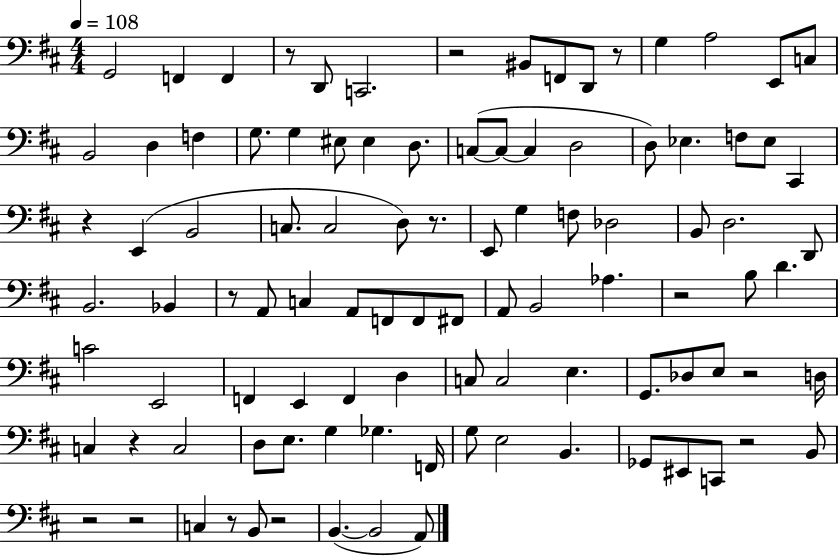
G2/h F2/q F2/q R/e D2/e C2/h. R/h B#2/e F2/e D2/e R/e G3/q A3/h E2/e C3/e B2/h D3/q F3/q G3/e. G3/q E#3/e E#3/q D3/e. C3/e C3/e C3/q D3/h D3/e Eb3/q. F3/e Eb3/e C#2/q R/q E2/q B2/h C3/e. C3/h D3/e R/e. E2/e G3/q F3/e Db3/h B2/e D3/h. D2/e B2/h. Bb2/q R/e A2/e C3/q A2/e F2/e F2/e F#2/e A2/e B2/h Ab3/q. R/h B3/e D4/q. C4/h E2/h F2/q E2/q F2/q D3/q C3/e C3/h E3/q. G2/e. Db3/e E3/e R/h D3/s C3/q R/q C3/h D3/e E3/e. G3/q Gb3/q. F2/s G3/e E3/h B2/q. Gb2/e E#2/e C2/e R/h B2/e R/h R/h C3/q R/e B2/e R/h B2/q. B2/h A2/e